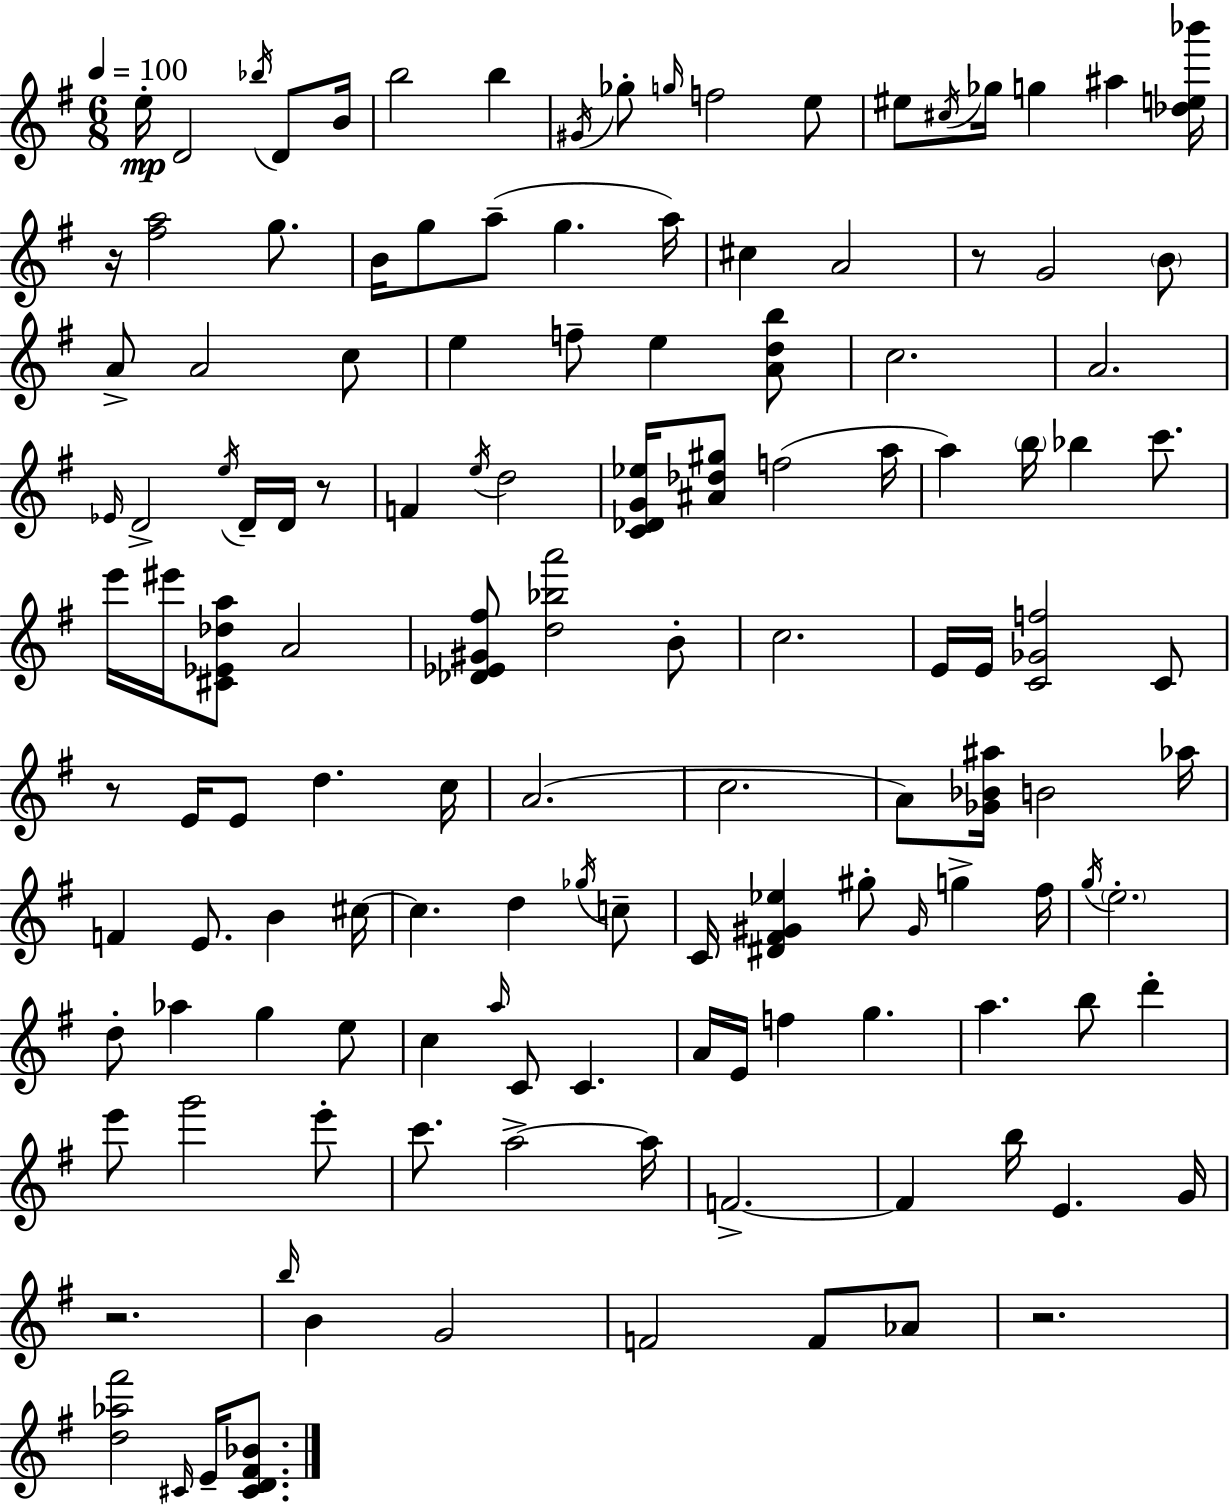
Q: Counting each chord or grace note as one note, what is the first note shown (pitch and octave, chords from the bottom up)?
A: E5